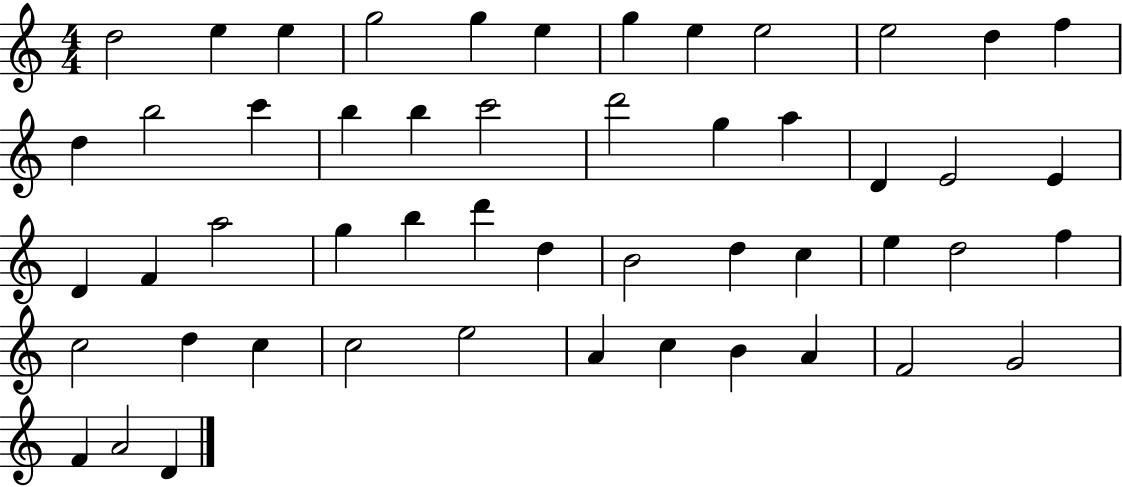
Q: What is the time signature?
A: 4/4